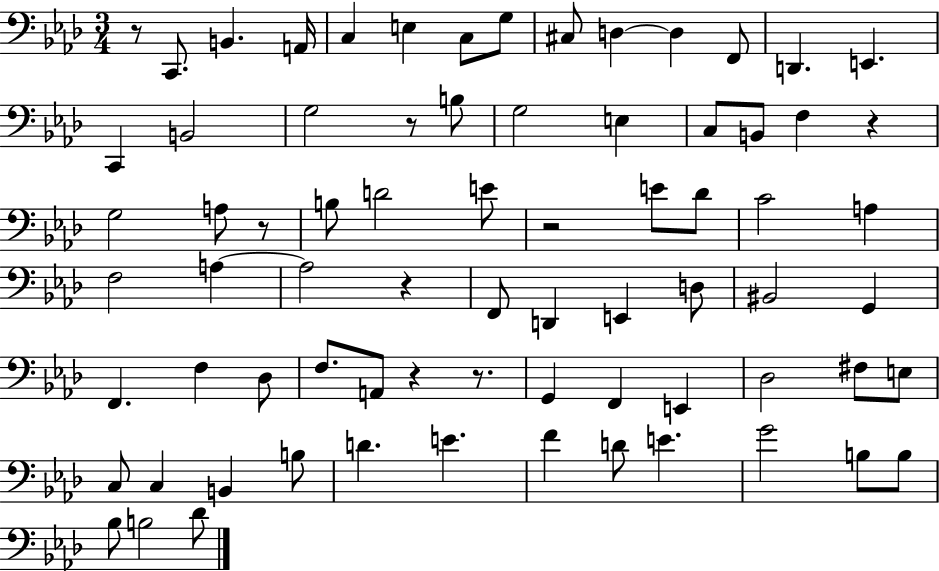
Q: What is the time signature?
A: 3/4